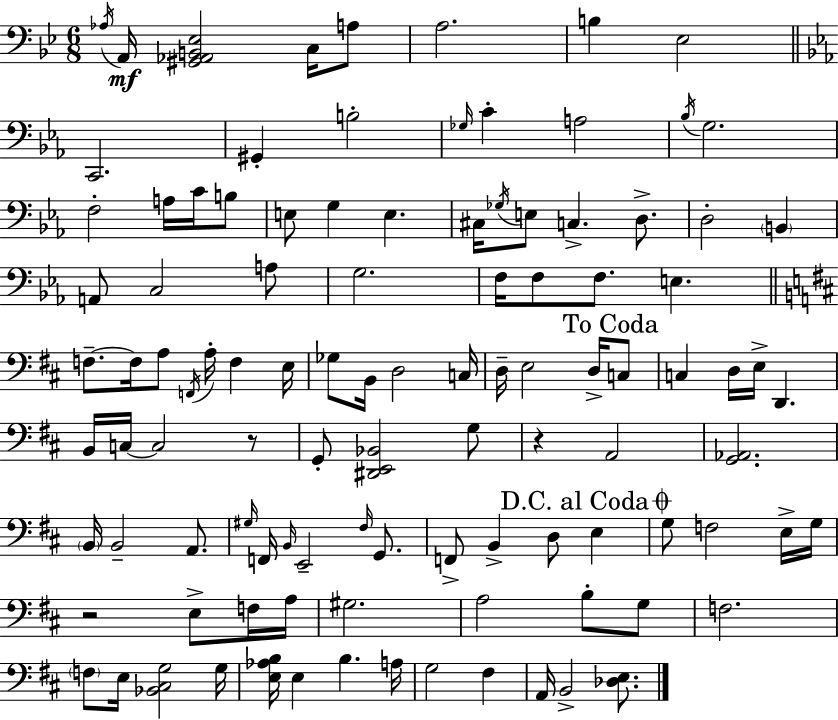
X:1
T:
M:6/8
L:1/8
K:Gm clef=bass
{/_A,/2} !mf!=A,,/2 [^G,,_A,,=B,,E,]4 C,/2 =A, | A,6 | =B,2 E,4 ||
K:Cm clef=bass
C,,6 | .^G,,2 .=B,4 | {_G,/2} .C2 =A,4 | {/B,/2} G,6 |
.F,4 =A,/2 C/2 =B, | =E, G,2 =E,3 | ^C,/2 {/_G,/2} =E, !accent!=C,3 !accent!D,3/2 | .D,4 =B,,2 |
=A,, C,4 =A, | G,6 | F,/2 F, F,3/2 =E,3 ||
K:D clef=bass
!tenuto!=F,3/2- =F,/2 A, {/=F,,/2} .A,/2 =F,2 E,/2 | _G, B,,/2 D,4 =C,/2 | !tenuto!D,/2 E,4 !accent!D,/2 =C, "^To Coda"| =C,2 D,/2 !accent!E,/2 D,,3 |
B,,/2 =C,/2- =C,4 z | .G,, [^D,,E,,_B,,]4 G, | z2 A,,4 | [G,,_A,,]6 |
B,,/2 !tenuto!B,,4 A,,3/2 | {^G,/2} =F,,/2 {B,,/2} !tenuto!E,,4 {^F,/2} =G,,3/2 | !accent!=F,, !accent!B,,2 D, E,2 "^D.C. al Coda"| !coda!G, =F,4 !accent!E,/2 G,/2 |
z4 !accent!E, =F,/2 A,/2 | ^G,6 | A,4 .B, G, | =F,6 |
=F, E,/2 [_B,,C,G,]4 G,/2 | [E,_A,B,]/2 E,2 B,3 =A,/2 | G,4 F,2 | A,,/2 !accent!B,,4 [_D,E,]3/2 |]